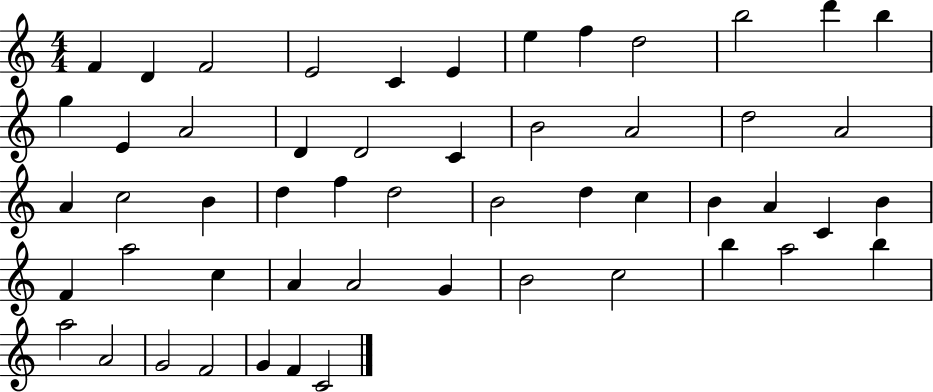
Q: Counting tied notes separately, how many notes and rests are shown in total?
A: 53